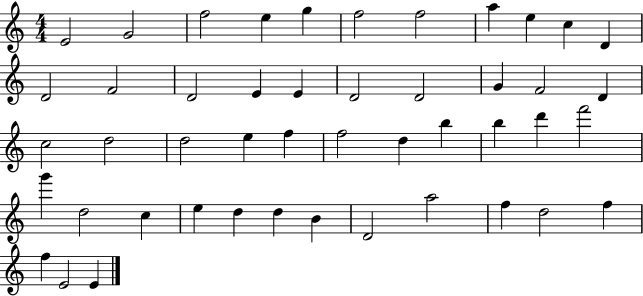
{
  \clef treble
  \numericTimeSignature
  \time 4/4
  \key c \major
  e'2 g'2 | f''2 e''4 g''4 | f''2 f''2 | a''4 e''4 c''4 d'4 | \break d'2 f'2 | d'2 e'4 e'4 | d'2 d'2 | g'4 f'2 d'4 | \break c''2 d''2 | d''2 e''4 f''4 | f''2 d''4 b''4 | b''4 d'''4 f'''2 | \break g'''4 d''2 c''4 | e''4 d''4 d''4 b'4 | d'2 a''2 | f''4 d''2 f''4 | \break f''4 e'2 e'4 | \bar "|."
}